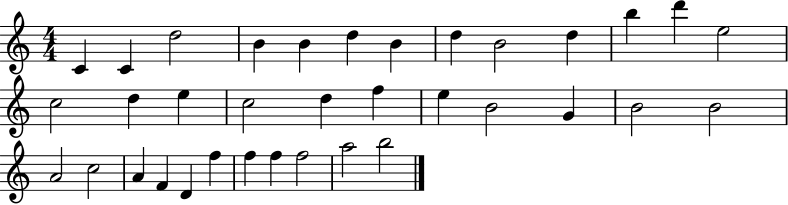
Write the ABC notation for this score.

X:1
T:
M:4/4
L:1/8
K:C
C2 C2 d4 | B2 B2 d2 B2 | d2 B4 d2 | b2 d'2 e4 |
c4 d2 e2 | c4 d2 f2 | e2 B4 G2 | B4 B4 |
A4 c4 | A2 F2 D2 f2 | f2 f2 f4 | a4 b4 |]